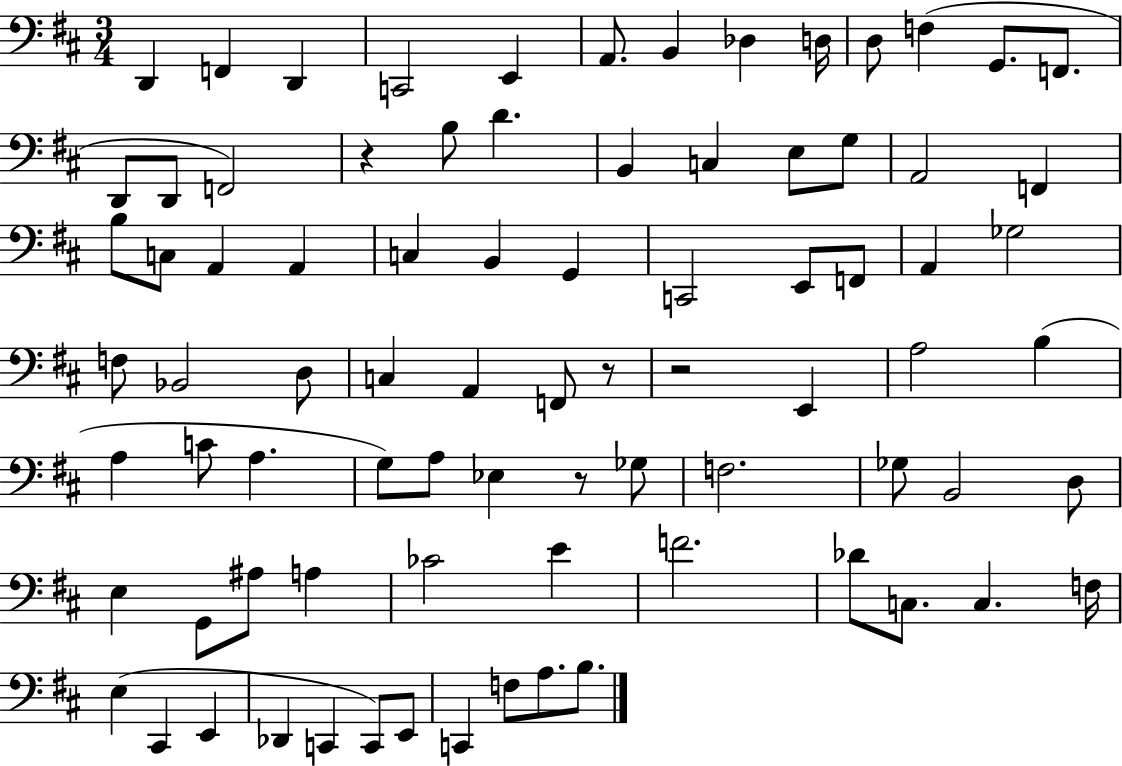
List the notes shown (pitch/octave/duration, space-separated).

D2/q F2/q D2/q C2/h E2/q A2/e. B2/q Db3/q D3/s D3/e F3/q G2/e. F2/e. D2/e D2/e F2/h R/q B3/e D4/q. B2/q C3/q E3/e G3/e A2/h F2/q B3/e C3/e A2/q A2/q C3/q B2/q G2/q C2/h E2/e F2/e A2/q Gb3/h F3/e Bb2/h D3/e C3/q A2/q F2/e R/e R/h E2/q A3/h B3/q A3/q C4/e A3/q. G3/e A3/e Eb3/q R/e Gb3/e F3/h. Gb3/e B2/h D3/e E3/q G2/e A#3/e A3/q Cb4/h E4/q F4/h. Db4/e C3/e. C3/q. F3/s E3/q C#2/q E2/q Db2/q C2/q C2/e E2/e C2/q F3/e A3/e. B3/e.